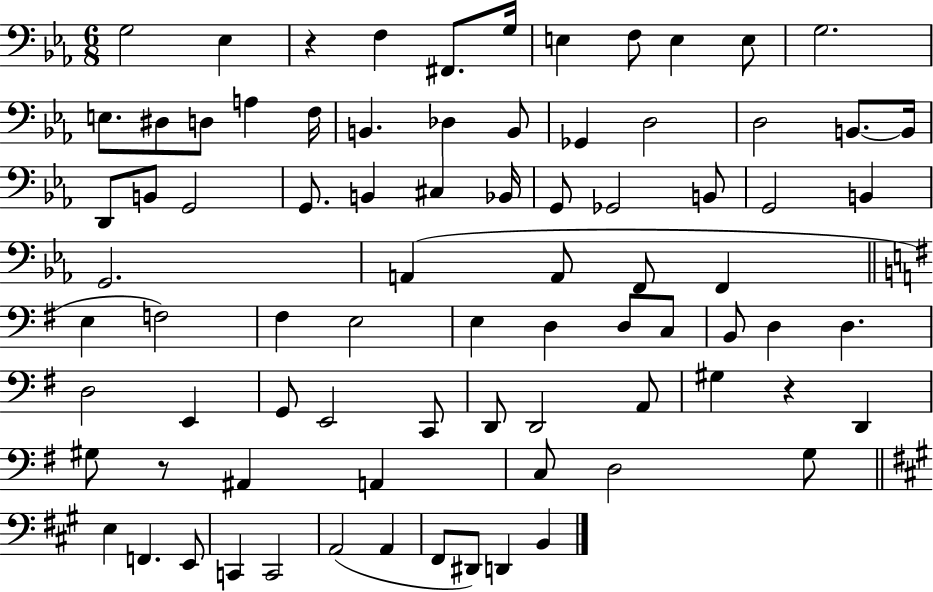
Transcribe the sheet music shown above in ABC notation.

X:1
T:
M:6/8
L:1/8
K:Eb clef=bass
G,4 E,2 | z2 F,2 ^F,,3/2 G,/2 | =E,2 F, =E,2 =E, | G,6 |
=E,3/2 ^D, =D, =A,2 F,/2 | =B,,3 _D,2 =B,, | _G,,2 D,4 | D,4 =B,,3/2- =B,,/2 |
D,, =B,, G,,4 | G,,3/2 =B,,2 ^C,2 _B,,/2 | G,, _G,,4 =B,, | G,,4 =B,,2 |
G,,6 | (=A,,2 =A,, F,, F,,2 ||
K:G clef=bass
E,2 =F,4) | F,2 E,4 | E,2 D,2 D, C, | B,, D,2 D,3 |
D,4 E,,2 | G,, E,,4 C,, | D,, D,,4 A,, | ^G,2 z2 D,,2 |
^G, z ^A,,2 =A,,2 | C, D,4 G, ||
K:A clef=bass
E,2 =F,,3 E,, | =C,,2 =C,,4 | (A,,4 A,,2 | F,, ^D,,) =D,,2 B,,2 |]